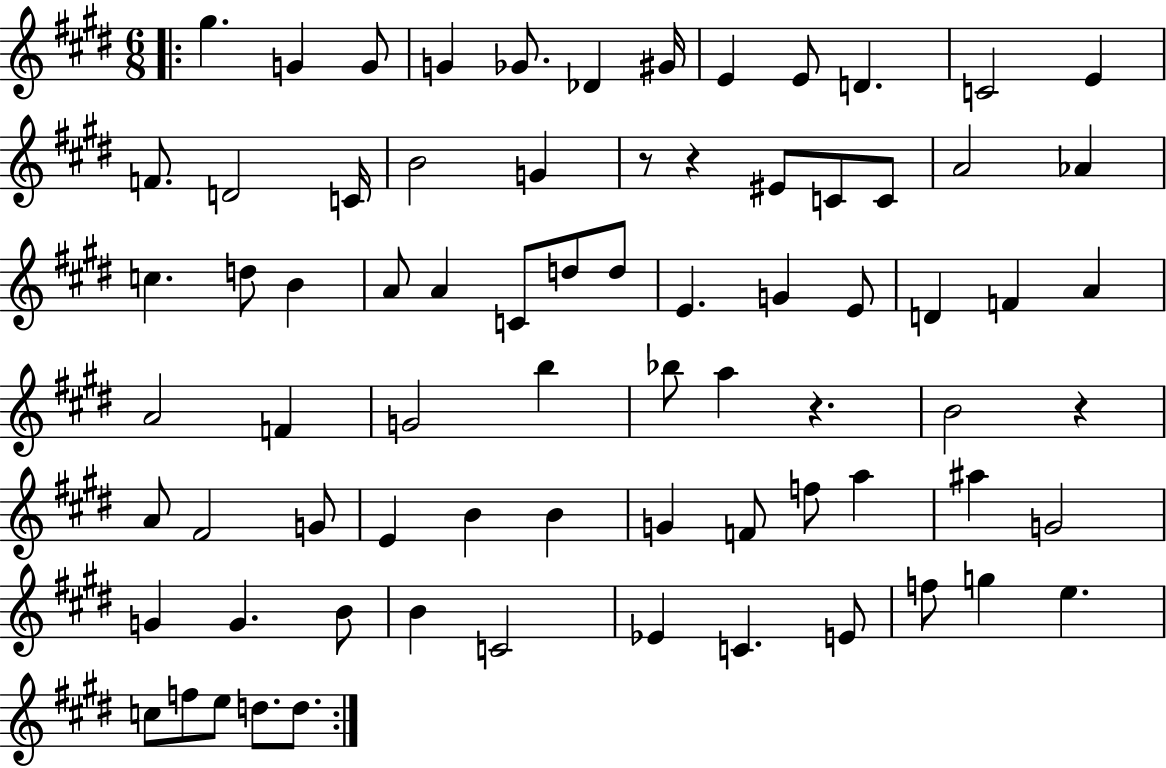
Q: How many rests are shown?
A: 4